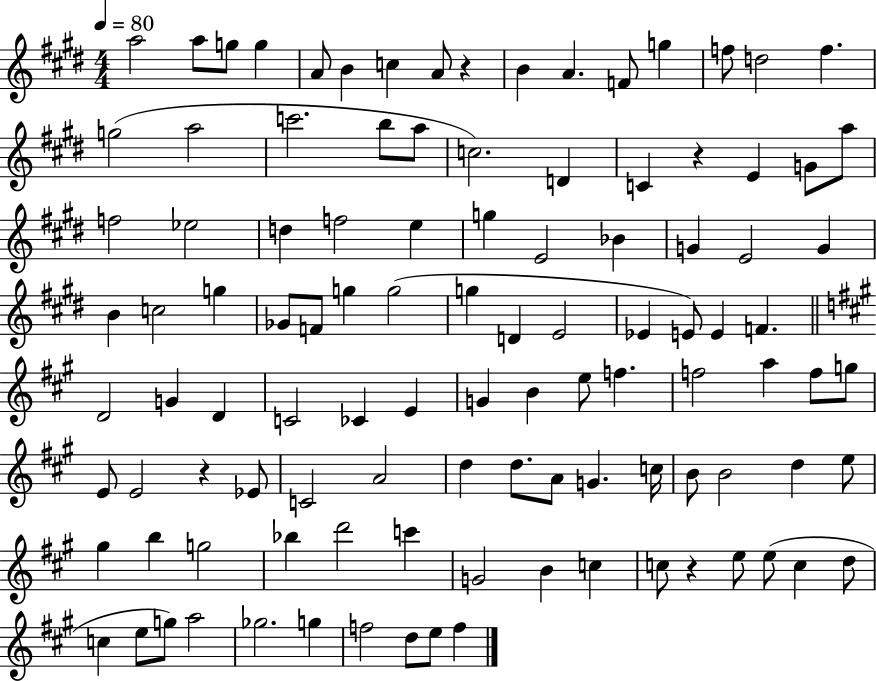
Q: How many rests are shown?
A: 4